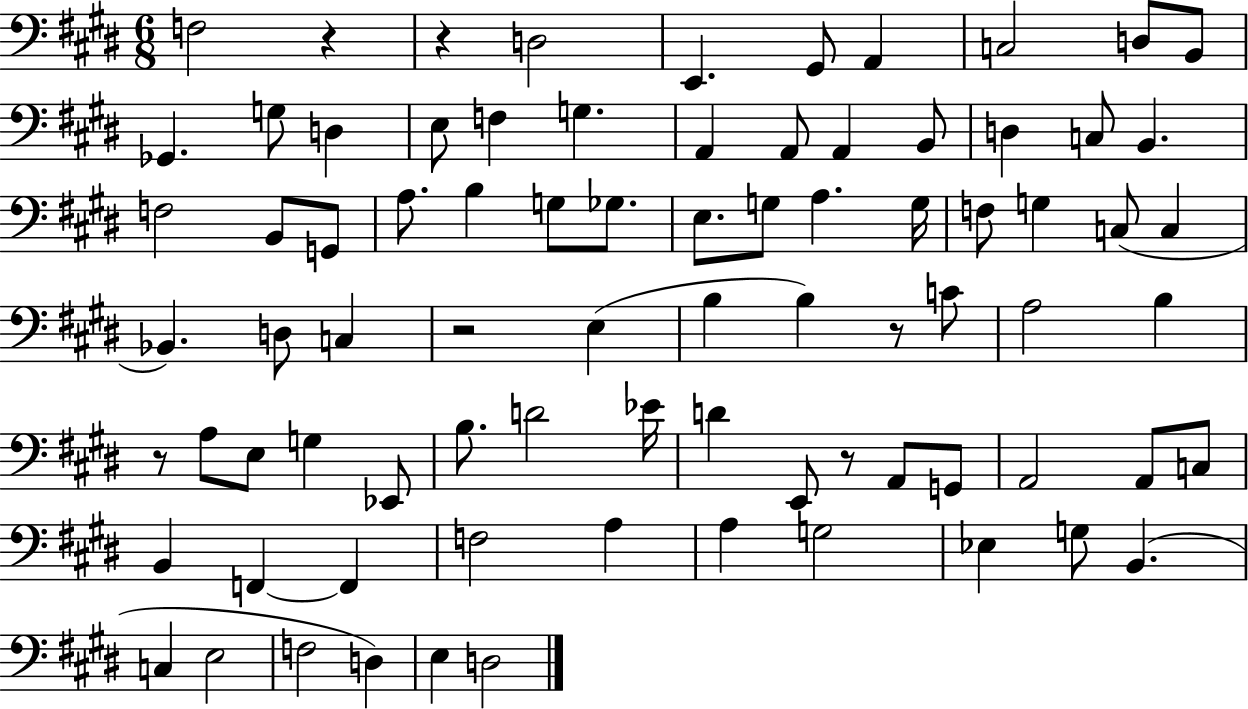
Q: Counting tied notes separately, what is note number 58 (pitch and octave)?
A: A2